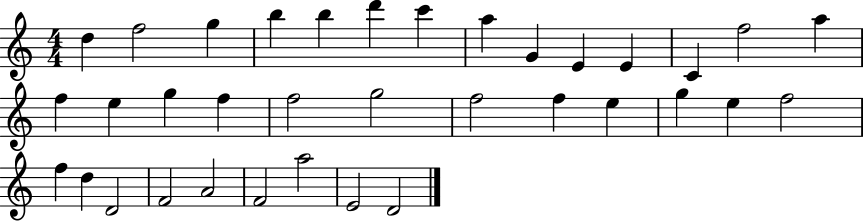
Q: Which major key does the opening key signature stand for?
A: C major